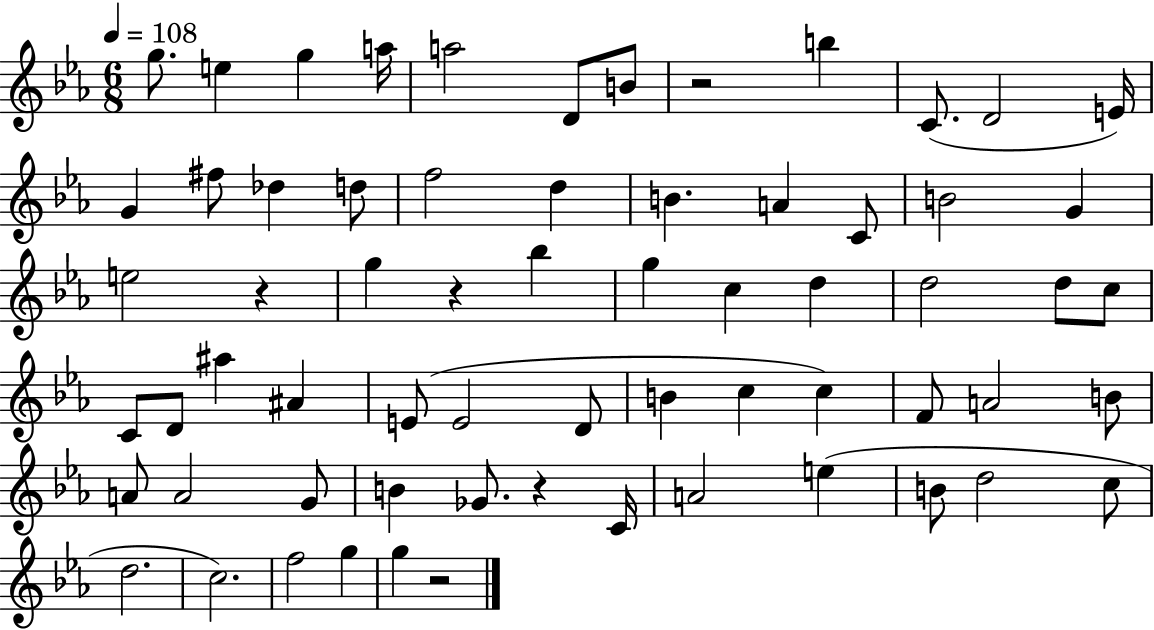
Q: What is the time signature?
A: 6/8